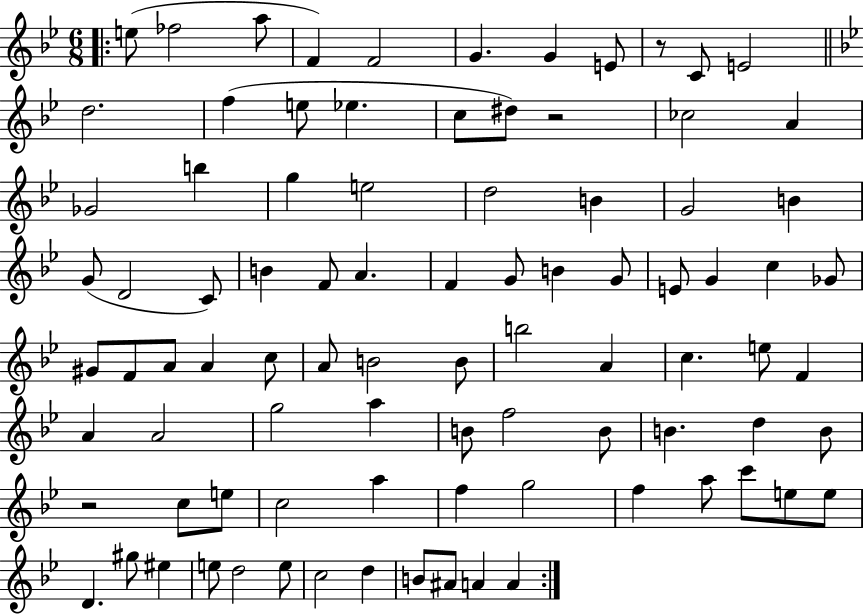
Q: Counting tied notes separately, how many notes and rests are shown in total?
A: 89